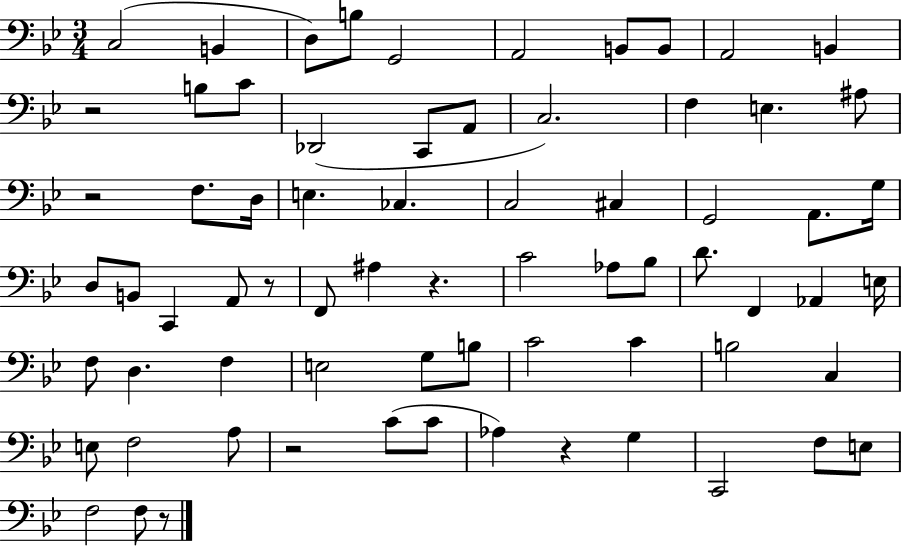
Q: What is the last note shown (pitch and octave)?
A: F3